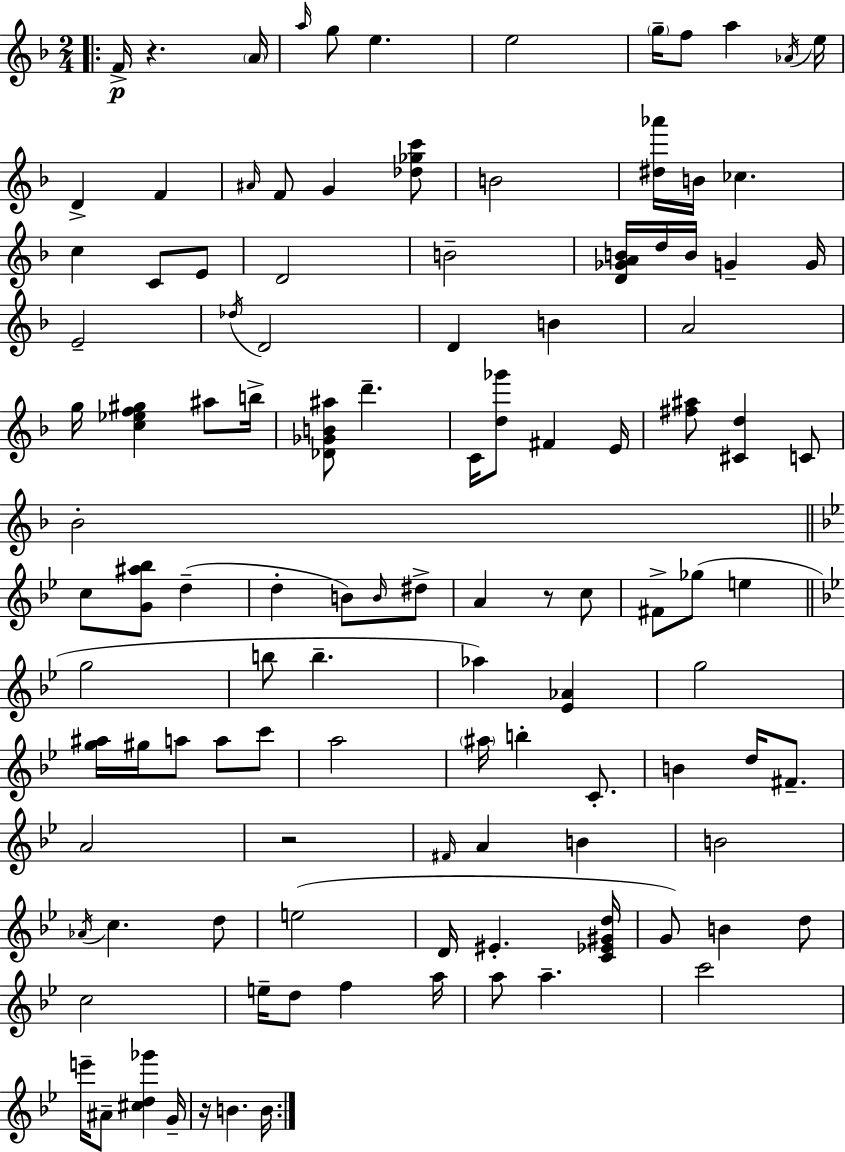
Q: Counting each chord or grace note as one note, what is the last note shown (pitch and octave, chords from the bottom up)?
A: B4